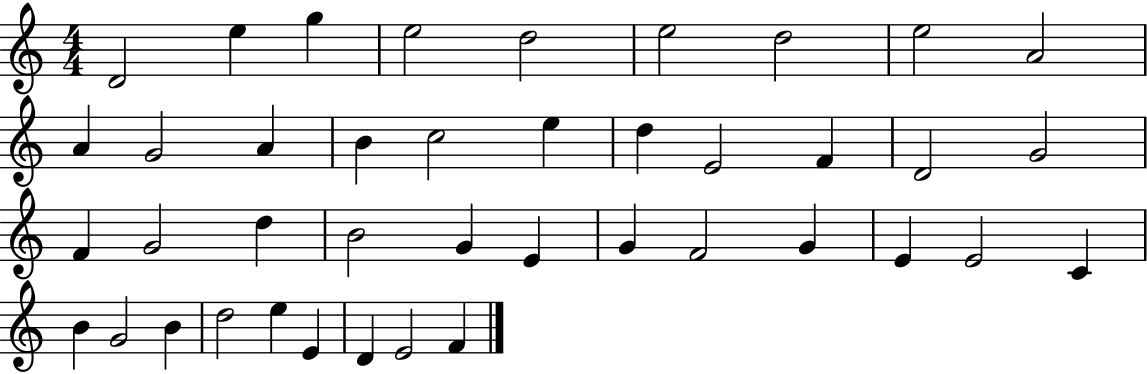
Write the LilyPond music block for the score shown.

{
  \clef treble
  \numericTimeSignature
  \time 4/4
  \key c \major
  d'2 e''4 g''4 | e''2 d''2 | e''2 d''2 | e''2 a'2 | \break a'4 g'2 a'4 | b'4 c''2 e''4 | d''4 e'2 f'4 | d'2 g'2 | \break f'4 g'2 d''4 | b'2 g'4 e'4 | g'4 f'2 g'4 | e'4 e'2 c'4 | \break b'4 g'2 b'4 | d''2 e''4 e'4 | d'4 e'2 f'4 | \bar "|."
}